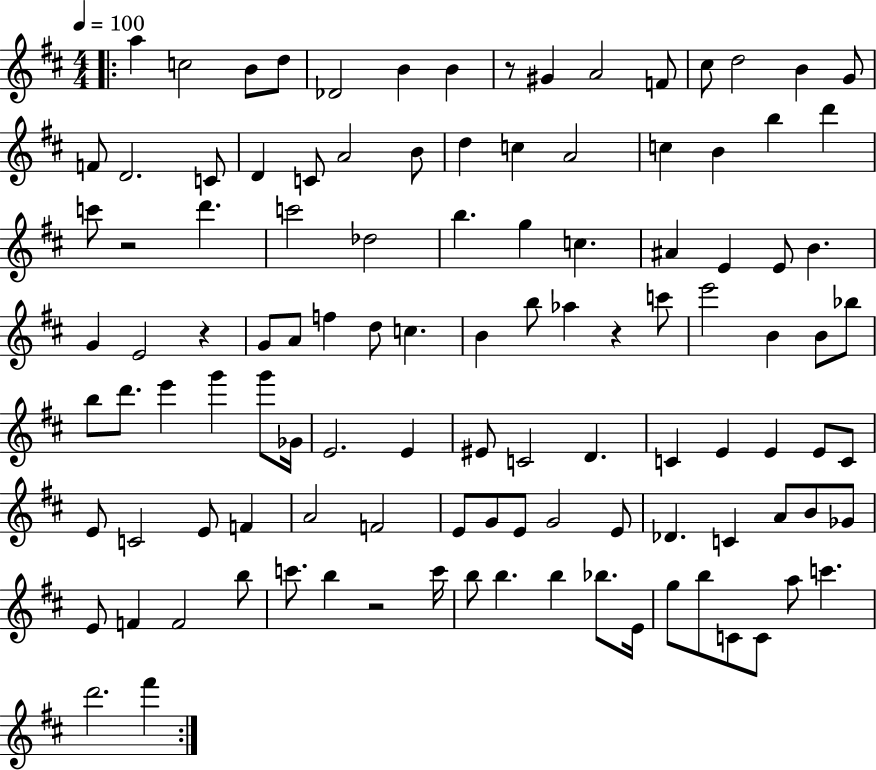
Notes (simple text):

A5/q C5/h B4/e D5/e Db4/h B4/q B4/q R/e G#4/q A4/h F4/e C#5/e D5/h B4/q G4/e F4/e D4/h. C4/e D4/q C4/e A4/h B4/e D5/q C5/q A4/h C5/q B4/q B5/q D6/q C6/e R/h D6/q. C6/h Db5/h B5/q. G5/q C5/q. A#4/q E4/q E4/e B4/q. G4/q E4/h R/q G4/e A4/e F5/q D5/e C5/q. B4/q B5/e Ab5/q R/q C6/e E6/h B4/q B4/e Bb5/e B5/e D6/e. E6/q G6/q G6/e Gb4/s E4/h. E4/q E#4/e C4/h D4/q. C4/q E4/q E4/q E4/e C4/e E4/e C4/h E4/e F4/q A4/h F4/h E4/e G4/e E4/e G4/h E4/e Db4/q. C4/q A4/e B4/e Gb4/e E4/e F4/q F4/h B5/e C6/e. B5/q R/h C6/s B5/e B5/q. B5/q Bb5/e. E4/s G5/e B5/e C4/e C4/e A5/e C6/q. D6/h. F#6/q